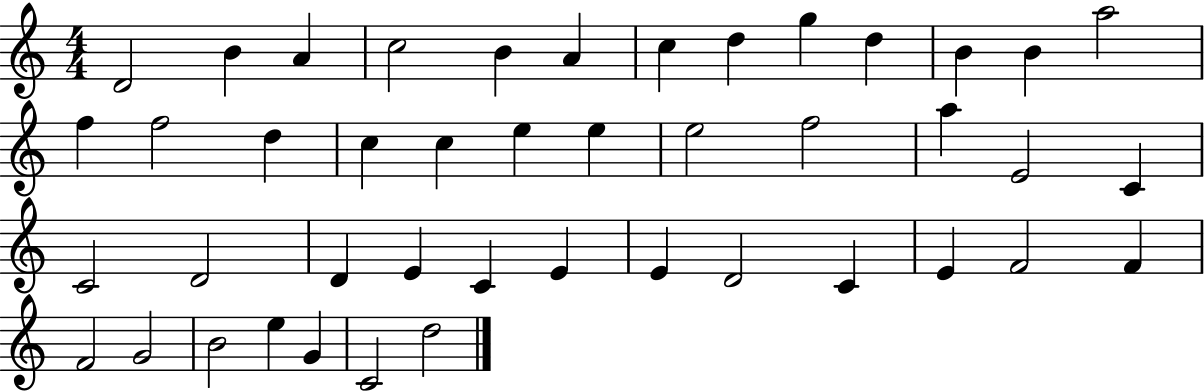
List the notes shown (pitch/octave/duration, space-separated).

D4/h B4/q A4/q C5/h B4/q A4/q C5/q D5/q G5/q D5/q B4/q B4/q A5/h F5/q F5/h D5/q C5/q C5/q E5/q E5/q E5/h F5/h A5/q E4/h C4/q C4/h D4/h D4/q E4/q C4/q E4/q E4/q D4/h C4/q E4/q F4/h F4/q F4/h G4/h B4/h E5/q G4/q C4/h D5/h